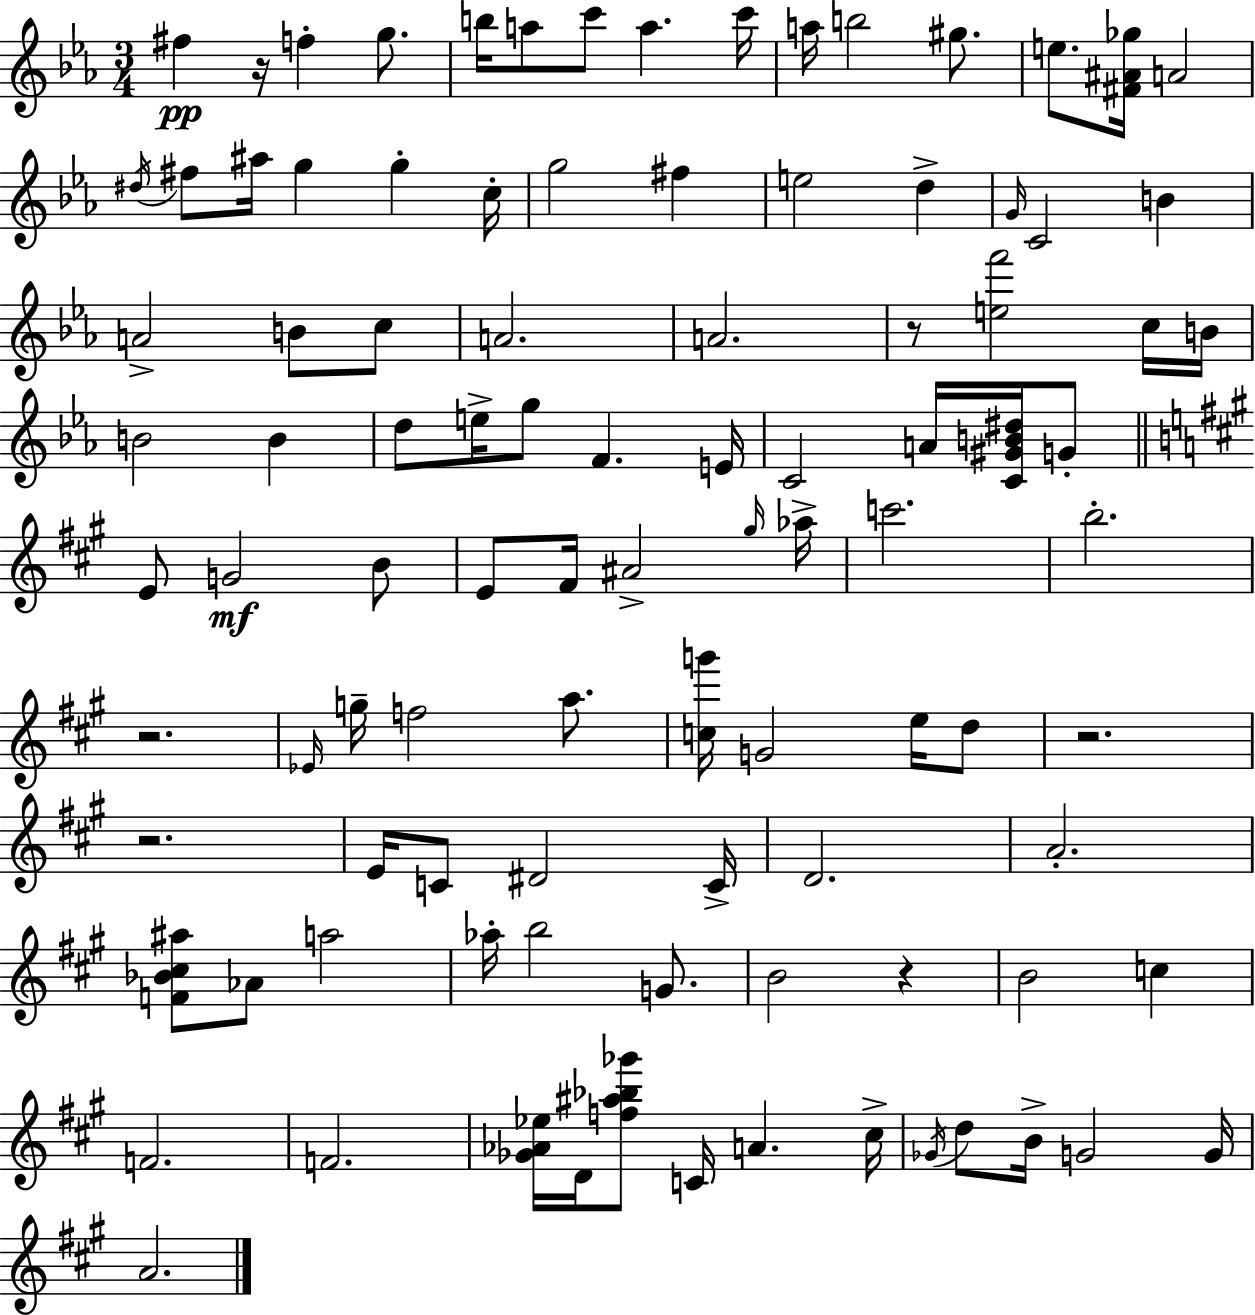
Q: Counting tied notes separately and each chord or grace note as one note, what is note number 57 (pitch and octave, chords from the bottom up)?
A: Eb4